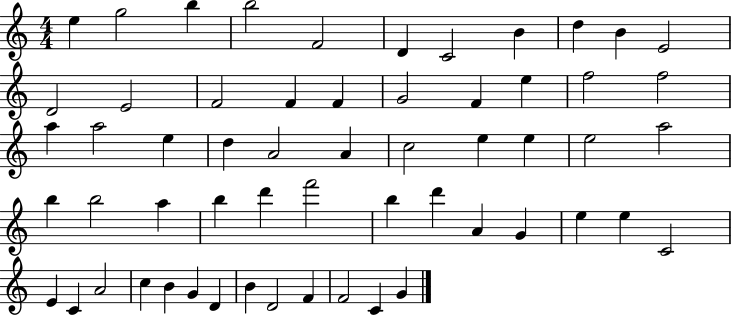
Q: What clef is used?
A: treble